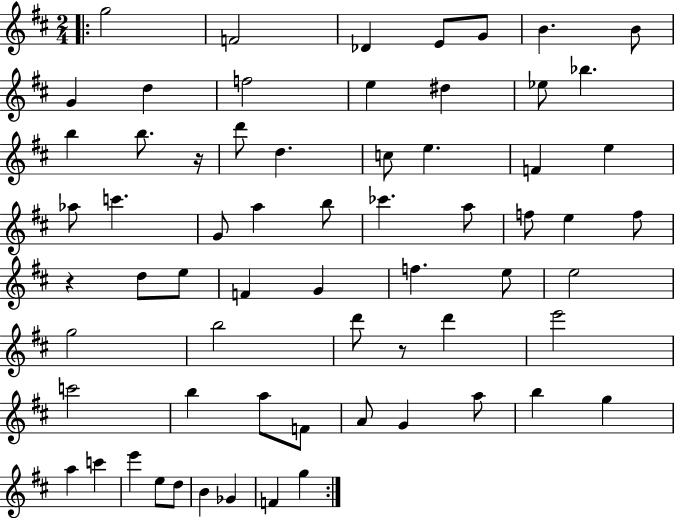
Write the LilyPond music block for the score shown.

{
  \clef treble
  \numericTimeSignature
  \time 2/4
  \key d \major
  \repeat volta 2 { \bar ".|:" g''2 | f'2 | des'4 e'8 g'8 | b'4. b'8 | \break g'4 d''4 | f''2 | e''4 dis''4 | ees''8 bes''4. | \break b''4 b''8. r16 | d'''8 d''4. | c''8 e''4. | f'4 e''4 | \break aes''8 c'''4. | g'8 a''4 b''8 | ces'''4. a''8 | f''8 e''4 f''8 | \break r4 d''8 e''8 | f'4 g'4 | f''4. e''8 | e''2 | \break g''2 | b''2 | d'''8 r8 d'''4 | e'''2 | \break c'''2 | b''4 a''8 f'8 | a'8 g'4 a''8 | b''4 g''4 | \break a''4 c'''4 | e'''4 e''8 d''8 | b'4 ges'4 | f'4 g''4 | \break }
}